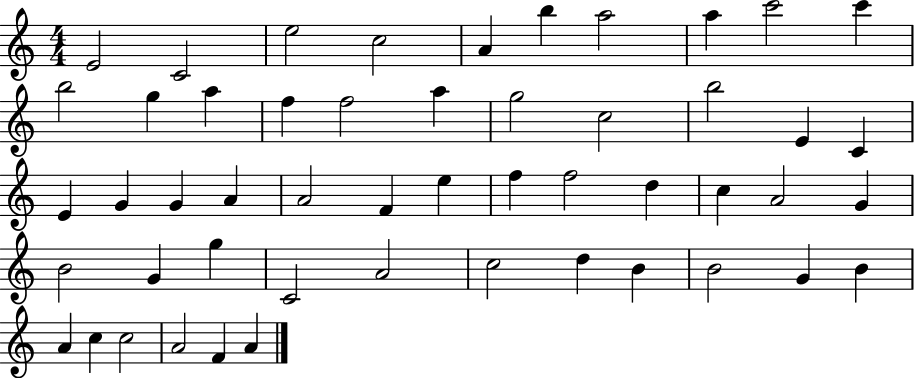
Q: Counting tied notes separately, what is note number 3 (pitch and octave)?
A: E5